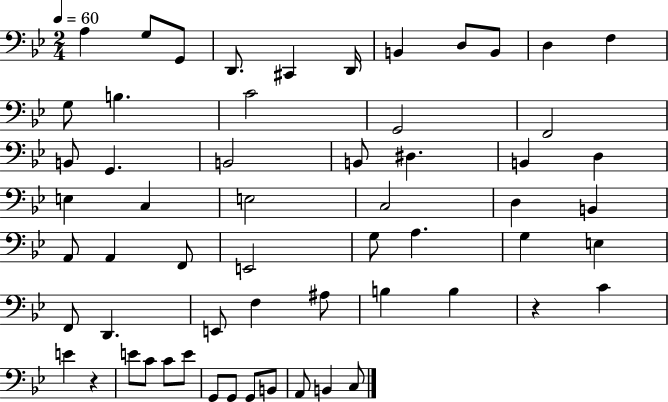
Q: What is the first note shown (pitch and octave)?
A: A3